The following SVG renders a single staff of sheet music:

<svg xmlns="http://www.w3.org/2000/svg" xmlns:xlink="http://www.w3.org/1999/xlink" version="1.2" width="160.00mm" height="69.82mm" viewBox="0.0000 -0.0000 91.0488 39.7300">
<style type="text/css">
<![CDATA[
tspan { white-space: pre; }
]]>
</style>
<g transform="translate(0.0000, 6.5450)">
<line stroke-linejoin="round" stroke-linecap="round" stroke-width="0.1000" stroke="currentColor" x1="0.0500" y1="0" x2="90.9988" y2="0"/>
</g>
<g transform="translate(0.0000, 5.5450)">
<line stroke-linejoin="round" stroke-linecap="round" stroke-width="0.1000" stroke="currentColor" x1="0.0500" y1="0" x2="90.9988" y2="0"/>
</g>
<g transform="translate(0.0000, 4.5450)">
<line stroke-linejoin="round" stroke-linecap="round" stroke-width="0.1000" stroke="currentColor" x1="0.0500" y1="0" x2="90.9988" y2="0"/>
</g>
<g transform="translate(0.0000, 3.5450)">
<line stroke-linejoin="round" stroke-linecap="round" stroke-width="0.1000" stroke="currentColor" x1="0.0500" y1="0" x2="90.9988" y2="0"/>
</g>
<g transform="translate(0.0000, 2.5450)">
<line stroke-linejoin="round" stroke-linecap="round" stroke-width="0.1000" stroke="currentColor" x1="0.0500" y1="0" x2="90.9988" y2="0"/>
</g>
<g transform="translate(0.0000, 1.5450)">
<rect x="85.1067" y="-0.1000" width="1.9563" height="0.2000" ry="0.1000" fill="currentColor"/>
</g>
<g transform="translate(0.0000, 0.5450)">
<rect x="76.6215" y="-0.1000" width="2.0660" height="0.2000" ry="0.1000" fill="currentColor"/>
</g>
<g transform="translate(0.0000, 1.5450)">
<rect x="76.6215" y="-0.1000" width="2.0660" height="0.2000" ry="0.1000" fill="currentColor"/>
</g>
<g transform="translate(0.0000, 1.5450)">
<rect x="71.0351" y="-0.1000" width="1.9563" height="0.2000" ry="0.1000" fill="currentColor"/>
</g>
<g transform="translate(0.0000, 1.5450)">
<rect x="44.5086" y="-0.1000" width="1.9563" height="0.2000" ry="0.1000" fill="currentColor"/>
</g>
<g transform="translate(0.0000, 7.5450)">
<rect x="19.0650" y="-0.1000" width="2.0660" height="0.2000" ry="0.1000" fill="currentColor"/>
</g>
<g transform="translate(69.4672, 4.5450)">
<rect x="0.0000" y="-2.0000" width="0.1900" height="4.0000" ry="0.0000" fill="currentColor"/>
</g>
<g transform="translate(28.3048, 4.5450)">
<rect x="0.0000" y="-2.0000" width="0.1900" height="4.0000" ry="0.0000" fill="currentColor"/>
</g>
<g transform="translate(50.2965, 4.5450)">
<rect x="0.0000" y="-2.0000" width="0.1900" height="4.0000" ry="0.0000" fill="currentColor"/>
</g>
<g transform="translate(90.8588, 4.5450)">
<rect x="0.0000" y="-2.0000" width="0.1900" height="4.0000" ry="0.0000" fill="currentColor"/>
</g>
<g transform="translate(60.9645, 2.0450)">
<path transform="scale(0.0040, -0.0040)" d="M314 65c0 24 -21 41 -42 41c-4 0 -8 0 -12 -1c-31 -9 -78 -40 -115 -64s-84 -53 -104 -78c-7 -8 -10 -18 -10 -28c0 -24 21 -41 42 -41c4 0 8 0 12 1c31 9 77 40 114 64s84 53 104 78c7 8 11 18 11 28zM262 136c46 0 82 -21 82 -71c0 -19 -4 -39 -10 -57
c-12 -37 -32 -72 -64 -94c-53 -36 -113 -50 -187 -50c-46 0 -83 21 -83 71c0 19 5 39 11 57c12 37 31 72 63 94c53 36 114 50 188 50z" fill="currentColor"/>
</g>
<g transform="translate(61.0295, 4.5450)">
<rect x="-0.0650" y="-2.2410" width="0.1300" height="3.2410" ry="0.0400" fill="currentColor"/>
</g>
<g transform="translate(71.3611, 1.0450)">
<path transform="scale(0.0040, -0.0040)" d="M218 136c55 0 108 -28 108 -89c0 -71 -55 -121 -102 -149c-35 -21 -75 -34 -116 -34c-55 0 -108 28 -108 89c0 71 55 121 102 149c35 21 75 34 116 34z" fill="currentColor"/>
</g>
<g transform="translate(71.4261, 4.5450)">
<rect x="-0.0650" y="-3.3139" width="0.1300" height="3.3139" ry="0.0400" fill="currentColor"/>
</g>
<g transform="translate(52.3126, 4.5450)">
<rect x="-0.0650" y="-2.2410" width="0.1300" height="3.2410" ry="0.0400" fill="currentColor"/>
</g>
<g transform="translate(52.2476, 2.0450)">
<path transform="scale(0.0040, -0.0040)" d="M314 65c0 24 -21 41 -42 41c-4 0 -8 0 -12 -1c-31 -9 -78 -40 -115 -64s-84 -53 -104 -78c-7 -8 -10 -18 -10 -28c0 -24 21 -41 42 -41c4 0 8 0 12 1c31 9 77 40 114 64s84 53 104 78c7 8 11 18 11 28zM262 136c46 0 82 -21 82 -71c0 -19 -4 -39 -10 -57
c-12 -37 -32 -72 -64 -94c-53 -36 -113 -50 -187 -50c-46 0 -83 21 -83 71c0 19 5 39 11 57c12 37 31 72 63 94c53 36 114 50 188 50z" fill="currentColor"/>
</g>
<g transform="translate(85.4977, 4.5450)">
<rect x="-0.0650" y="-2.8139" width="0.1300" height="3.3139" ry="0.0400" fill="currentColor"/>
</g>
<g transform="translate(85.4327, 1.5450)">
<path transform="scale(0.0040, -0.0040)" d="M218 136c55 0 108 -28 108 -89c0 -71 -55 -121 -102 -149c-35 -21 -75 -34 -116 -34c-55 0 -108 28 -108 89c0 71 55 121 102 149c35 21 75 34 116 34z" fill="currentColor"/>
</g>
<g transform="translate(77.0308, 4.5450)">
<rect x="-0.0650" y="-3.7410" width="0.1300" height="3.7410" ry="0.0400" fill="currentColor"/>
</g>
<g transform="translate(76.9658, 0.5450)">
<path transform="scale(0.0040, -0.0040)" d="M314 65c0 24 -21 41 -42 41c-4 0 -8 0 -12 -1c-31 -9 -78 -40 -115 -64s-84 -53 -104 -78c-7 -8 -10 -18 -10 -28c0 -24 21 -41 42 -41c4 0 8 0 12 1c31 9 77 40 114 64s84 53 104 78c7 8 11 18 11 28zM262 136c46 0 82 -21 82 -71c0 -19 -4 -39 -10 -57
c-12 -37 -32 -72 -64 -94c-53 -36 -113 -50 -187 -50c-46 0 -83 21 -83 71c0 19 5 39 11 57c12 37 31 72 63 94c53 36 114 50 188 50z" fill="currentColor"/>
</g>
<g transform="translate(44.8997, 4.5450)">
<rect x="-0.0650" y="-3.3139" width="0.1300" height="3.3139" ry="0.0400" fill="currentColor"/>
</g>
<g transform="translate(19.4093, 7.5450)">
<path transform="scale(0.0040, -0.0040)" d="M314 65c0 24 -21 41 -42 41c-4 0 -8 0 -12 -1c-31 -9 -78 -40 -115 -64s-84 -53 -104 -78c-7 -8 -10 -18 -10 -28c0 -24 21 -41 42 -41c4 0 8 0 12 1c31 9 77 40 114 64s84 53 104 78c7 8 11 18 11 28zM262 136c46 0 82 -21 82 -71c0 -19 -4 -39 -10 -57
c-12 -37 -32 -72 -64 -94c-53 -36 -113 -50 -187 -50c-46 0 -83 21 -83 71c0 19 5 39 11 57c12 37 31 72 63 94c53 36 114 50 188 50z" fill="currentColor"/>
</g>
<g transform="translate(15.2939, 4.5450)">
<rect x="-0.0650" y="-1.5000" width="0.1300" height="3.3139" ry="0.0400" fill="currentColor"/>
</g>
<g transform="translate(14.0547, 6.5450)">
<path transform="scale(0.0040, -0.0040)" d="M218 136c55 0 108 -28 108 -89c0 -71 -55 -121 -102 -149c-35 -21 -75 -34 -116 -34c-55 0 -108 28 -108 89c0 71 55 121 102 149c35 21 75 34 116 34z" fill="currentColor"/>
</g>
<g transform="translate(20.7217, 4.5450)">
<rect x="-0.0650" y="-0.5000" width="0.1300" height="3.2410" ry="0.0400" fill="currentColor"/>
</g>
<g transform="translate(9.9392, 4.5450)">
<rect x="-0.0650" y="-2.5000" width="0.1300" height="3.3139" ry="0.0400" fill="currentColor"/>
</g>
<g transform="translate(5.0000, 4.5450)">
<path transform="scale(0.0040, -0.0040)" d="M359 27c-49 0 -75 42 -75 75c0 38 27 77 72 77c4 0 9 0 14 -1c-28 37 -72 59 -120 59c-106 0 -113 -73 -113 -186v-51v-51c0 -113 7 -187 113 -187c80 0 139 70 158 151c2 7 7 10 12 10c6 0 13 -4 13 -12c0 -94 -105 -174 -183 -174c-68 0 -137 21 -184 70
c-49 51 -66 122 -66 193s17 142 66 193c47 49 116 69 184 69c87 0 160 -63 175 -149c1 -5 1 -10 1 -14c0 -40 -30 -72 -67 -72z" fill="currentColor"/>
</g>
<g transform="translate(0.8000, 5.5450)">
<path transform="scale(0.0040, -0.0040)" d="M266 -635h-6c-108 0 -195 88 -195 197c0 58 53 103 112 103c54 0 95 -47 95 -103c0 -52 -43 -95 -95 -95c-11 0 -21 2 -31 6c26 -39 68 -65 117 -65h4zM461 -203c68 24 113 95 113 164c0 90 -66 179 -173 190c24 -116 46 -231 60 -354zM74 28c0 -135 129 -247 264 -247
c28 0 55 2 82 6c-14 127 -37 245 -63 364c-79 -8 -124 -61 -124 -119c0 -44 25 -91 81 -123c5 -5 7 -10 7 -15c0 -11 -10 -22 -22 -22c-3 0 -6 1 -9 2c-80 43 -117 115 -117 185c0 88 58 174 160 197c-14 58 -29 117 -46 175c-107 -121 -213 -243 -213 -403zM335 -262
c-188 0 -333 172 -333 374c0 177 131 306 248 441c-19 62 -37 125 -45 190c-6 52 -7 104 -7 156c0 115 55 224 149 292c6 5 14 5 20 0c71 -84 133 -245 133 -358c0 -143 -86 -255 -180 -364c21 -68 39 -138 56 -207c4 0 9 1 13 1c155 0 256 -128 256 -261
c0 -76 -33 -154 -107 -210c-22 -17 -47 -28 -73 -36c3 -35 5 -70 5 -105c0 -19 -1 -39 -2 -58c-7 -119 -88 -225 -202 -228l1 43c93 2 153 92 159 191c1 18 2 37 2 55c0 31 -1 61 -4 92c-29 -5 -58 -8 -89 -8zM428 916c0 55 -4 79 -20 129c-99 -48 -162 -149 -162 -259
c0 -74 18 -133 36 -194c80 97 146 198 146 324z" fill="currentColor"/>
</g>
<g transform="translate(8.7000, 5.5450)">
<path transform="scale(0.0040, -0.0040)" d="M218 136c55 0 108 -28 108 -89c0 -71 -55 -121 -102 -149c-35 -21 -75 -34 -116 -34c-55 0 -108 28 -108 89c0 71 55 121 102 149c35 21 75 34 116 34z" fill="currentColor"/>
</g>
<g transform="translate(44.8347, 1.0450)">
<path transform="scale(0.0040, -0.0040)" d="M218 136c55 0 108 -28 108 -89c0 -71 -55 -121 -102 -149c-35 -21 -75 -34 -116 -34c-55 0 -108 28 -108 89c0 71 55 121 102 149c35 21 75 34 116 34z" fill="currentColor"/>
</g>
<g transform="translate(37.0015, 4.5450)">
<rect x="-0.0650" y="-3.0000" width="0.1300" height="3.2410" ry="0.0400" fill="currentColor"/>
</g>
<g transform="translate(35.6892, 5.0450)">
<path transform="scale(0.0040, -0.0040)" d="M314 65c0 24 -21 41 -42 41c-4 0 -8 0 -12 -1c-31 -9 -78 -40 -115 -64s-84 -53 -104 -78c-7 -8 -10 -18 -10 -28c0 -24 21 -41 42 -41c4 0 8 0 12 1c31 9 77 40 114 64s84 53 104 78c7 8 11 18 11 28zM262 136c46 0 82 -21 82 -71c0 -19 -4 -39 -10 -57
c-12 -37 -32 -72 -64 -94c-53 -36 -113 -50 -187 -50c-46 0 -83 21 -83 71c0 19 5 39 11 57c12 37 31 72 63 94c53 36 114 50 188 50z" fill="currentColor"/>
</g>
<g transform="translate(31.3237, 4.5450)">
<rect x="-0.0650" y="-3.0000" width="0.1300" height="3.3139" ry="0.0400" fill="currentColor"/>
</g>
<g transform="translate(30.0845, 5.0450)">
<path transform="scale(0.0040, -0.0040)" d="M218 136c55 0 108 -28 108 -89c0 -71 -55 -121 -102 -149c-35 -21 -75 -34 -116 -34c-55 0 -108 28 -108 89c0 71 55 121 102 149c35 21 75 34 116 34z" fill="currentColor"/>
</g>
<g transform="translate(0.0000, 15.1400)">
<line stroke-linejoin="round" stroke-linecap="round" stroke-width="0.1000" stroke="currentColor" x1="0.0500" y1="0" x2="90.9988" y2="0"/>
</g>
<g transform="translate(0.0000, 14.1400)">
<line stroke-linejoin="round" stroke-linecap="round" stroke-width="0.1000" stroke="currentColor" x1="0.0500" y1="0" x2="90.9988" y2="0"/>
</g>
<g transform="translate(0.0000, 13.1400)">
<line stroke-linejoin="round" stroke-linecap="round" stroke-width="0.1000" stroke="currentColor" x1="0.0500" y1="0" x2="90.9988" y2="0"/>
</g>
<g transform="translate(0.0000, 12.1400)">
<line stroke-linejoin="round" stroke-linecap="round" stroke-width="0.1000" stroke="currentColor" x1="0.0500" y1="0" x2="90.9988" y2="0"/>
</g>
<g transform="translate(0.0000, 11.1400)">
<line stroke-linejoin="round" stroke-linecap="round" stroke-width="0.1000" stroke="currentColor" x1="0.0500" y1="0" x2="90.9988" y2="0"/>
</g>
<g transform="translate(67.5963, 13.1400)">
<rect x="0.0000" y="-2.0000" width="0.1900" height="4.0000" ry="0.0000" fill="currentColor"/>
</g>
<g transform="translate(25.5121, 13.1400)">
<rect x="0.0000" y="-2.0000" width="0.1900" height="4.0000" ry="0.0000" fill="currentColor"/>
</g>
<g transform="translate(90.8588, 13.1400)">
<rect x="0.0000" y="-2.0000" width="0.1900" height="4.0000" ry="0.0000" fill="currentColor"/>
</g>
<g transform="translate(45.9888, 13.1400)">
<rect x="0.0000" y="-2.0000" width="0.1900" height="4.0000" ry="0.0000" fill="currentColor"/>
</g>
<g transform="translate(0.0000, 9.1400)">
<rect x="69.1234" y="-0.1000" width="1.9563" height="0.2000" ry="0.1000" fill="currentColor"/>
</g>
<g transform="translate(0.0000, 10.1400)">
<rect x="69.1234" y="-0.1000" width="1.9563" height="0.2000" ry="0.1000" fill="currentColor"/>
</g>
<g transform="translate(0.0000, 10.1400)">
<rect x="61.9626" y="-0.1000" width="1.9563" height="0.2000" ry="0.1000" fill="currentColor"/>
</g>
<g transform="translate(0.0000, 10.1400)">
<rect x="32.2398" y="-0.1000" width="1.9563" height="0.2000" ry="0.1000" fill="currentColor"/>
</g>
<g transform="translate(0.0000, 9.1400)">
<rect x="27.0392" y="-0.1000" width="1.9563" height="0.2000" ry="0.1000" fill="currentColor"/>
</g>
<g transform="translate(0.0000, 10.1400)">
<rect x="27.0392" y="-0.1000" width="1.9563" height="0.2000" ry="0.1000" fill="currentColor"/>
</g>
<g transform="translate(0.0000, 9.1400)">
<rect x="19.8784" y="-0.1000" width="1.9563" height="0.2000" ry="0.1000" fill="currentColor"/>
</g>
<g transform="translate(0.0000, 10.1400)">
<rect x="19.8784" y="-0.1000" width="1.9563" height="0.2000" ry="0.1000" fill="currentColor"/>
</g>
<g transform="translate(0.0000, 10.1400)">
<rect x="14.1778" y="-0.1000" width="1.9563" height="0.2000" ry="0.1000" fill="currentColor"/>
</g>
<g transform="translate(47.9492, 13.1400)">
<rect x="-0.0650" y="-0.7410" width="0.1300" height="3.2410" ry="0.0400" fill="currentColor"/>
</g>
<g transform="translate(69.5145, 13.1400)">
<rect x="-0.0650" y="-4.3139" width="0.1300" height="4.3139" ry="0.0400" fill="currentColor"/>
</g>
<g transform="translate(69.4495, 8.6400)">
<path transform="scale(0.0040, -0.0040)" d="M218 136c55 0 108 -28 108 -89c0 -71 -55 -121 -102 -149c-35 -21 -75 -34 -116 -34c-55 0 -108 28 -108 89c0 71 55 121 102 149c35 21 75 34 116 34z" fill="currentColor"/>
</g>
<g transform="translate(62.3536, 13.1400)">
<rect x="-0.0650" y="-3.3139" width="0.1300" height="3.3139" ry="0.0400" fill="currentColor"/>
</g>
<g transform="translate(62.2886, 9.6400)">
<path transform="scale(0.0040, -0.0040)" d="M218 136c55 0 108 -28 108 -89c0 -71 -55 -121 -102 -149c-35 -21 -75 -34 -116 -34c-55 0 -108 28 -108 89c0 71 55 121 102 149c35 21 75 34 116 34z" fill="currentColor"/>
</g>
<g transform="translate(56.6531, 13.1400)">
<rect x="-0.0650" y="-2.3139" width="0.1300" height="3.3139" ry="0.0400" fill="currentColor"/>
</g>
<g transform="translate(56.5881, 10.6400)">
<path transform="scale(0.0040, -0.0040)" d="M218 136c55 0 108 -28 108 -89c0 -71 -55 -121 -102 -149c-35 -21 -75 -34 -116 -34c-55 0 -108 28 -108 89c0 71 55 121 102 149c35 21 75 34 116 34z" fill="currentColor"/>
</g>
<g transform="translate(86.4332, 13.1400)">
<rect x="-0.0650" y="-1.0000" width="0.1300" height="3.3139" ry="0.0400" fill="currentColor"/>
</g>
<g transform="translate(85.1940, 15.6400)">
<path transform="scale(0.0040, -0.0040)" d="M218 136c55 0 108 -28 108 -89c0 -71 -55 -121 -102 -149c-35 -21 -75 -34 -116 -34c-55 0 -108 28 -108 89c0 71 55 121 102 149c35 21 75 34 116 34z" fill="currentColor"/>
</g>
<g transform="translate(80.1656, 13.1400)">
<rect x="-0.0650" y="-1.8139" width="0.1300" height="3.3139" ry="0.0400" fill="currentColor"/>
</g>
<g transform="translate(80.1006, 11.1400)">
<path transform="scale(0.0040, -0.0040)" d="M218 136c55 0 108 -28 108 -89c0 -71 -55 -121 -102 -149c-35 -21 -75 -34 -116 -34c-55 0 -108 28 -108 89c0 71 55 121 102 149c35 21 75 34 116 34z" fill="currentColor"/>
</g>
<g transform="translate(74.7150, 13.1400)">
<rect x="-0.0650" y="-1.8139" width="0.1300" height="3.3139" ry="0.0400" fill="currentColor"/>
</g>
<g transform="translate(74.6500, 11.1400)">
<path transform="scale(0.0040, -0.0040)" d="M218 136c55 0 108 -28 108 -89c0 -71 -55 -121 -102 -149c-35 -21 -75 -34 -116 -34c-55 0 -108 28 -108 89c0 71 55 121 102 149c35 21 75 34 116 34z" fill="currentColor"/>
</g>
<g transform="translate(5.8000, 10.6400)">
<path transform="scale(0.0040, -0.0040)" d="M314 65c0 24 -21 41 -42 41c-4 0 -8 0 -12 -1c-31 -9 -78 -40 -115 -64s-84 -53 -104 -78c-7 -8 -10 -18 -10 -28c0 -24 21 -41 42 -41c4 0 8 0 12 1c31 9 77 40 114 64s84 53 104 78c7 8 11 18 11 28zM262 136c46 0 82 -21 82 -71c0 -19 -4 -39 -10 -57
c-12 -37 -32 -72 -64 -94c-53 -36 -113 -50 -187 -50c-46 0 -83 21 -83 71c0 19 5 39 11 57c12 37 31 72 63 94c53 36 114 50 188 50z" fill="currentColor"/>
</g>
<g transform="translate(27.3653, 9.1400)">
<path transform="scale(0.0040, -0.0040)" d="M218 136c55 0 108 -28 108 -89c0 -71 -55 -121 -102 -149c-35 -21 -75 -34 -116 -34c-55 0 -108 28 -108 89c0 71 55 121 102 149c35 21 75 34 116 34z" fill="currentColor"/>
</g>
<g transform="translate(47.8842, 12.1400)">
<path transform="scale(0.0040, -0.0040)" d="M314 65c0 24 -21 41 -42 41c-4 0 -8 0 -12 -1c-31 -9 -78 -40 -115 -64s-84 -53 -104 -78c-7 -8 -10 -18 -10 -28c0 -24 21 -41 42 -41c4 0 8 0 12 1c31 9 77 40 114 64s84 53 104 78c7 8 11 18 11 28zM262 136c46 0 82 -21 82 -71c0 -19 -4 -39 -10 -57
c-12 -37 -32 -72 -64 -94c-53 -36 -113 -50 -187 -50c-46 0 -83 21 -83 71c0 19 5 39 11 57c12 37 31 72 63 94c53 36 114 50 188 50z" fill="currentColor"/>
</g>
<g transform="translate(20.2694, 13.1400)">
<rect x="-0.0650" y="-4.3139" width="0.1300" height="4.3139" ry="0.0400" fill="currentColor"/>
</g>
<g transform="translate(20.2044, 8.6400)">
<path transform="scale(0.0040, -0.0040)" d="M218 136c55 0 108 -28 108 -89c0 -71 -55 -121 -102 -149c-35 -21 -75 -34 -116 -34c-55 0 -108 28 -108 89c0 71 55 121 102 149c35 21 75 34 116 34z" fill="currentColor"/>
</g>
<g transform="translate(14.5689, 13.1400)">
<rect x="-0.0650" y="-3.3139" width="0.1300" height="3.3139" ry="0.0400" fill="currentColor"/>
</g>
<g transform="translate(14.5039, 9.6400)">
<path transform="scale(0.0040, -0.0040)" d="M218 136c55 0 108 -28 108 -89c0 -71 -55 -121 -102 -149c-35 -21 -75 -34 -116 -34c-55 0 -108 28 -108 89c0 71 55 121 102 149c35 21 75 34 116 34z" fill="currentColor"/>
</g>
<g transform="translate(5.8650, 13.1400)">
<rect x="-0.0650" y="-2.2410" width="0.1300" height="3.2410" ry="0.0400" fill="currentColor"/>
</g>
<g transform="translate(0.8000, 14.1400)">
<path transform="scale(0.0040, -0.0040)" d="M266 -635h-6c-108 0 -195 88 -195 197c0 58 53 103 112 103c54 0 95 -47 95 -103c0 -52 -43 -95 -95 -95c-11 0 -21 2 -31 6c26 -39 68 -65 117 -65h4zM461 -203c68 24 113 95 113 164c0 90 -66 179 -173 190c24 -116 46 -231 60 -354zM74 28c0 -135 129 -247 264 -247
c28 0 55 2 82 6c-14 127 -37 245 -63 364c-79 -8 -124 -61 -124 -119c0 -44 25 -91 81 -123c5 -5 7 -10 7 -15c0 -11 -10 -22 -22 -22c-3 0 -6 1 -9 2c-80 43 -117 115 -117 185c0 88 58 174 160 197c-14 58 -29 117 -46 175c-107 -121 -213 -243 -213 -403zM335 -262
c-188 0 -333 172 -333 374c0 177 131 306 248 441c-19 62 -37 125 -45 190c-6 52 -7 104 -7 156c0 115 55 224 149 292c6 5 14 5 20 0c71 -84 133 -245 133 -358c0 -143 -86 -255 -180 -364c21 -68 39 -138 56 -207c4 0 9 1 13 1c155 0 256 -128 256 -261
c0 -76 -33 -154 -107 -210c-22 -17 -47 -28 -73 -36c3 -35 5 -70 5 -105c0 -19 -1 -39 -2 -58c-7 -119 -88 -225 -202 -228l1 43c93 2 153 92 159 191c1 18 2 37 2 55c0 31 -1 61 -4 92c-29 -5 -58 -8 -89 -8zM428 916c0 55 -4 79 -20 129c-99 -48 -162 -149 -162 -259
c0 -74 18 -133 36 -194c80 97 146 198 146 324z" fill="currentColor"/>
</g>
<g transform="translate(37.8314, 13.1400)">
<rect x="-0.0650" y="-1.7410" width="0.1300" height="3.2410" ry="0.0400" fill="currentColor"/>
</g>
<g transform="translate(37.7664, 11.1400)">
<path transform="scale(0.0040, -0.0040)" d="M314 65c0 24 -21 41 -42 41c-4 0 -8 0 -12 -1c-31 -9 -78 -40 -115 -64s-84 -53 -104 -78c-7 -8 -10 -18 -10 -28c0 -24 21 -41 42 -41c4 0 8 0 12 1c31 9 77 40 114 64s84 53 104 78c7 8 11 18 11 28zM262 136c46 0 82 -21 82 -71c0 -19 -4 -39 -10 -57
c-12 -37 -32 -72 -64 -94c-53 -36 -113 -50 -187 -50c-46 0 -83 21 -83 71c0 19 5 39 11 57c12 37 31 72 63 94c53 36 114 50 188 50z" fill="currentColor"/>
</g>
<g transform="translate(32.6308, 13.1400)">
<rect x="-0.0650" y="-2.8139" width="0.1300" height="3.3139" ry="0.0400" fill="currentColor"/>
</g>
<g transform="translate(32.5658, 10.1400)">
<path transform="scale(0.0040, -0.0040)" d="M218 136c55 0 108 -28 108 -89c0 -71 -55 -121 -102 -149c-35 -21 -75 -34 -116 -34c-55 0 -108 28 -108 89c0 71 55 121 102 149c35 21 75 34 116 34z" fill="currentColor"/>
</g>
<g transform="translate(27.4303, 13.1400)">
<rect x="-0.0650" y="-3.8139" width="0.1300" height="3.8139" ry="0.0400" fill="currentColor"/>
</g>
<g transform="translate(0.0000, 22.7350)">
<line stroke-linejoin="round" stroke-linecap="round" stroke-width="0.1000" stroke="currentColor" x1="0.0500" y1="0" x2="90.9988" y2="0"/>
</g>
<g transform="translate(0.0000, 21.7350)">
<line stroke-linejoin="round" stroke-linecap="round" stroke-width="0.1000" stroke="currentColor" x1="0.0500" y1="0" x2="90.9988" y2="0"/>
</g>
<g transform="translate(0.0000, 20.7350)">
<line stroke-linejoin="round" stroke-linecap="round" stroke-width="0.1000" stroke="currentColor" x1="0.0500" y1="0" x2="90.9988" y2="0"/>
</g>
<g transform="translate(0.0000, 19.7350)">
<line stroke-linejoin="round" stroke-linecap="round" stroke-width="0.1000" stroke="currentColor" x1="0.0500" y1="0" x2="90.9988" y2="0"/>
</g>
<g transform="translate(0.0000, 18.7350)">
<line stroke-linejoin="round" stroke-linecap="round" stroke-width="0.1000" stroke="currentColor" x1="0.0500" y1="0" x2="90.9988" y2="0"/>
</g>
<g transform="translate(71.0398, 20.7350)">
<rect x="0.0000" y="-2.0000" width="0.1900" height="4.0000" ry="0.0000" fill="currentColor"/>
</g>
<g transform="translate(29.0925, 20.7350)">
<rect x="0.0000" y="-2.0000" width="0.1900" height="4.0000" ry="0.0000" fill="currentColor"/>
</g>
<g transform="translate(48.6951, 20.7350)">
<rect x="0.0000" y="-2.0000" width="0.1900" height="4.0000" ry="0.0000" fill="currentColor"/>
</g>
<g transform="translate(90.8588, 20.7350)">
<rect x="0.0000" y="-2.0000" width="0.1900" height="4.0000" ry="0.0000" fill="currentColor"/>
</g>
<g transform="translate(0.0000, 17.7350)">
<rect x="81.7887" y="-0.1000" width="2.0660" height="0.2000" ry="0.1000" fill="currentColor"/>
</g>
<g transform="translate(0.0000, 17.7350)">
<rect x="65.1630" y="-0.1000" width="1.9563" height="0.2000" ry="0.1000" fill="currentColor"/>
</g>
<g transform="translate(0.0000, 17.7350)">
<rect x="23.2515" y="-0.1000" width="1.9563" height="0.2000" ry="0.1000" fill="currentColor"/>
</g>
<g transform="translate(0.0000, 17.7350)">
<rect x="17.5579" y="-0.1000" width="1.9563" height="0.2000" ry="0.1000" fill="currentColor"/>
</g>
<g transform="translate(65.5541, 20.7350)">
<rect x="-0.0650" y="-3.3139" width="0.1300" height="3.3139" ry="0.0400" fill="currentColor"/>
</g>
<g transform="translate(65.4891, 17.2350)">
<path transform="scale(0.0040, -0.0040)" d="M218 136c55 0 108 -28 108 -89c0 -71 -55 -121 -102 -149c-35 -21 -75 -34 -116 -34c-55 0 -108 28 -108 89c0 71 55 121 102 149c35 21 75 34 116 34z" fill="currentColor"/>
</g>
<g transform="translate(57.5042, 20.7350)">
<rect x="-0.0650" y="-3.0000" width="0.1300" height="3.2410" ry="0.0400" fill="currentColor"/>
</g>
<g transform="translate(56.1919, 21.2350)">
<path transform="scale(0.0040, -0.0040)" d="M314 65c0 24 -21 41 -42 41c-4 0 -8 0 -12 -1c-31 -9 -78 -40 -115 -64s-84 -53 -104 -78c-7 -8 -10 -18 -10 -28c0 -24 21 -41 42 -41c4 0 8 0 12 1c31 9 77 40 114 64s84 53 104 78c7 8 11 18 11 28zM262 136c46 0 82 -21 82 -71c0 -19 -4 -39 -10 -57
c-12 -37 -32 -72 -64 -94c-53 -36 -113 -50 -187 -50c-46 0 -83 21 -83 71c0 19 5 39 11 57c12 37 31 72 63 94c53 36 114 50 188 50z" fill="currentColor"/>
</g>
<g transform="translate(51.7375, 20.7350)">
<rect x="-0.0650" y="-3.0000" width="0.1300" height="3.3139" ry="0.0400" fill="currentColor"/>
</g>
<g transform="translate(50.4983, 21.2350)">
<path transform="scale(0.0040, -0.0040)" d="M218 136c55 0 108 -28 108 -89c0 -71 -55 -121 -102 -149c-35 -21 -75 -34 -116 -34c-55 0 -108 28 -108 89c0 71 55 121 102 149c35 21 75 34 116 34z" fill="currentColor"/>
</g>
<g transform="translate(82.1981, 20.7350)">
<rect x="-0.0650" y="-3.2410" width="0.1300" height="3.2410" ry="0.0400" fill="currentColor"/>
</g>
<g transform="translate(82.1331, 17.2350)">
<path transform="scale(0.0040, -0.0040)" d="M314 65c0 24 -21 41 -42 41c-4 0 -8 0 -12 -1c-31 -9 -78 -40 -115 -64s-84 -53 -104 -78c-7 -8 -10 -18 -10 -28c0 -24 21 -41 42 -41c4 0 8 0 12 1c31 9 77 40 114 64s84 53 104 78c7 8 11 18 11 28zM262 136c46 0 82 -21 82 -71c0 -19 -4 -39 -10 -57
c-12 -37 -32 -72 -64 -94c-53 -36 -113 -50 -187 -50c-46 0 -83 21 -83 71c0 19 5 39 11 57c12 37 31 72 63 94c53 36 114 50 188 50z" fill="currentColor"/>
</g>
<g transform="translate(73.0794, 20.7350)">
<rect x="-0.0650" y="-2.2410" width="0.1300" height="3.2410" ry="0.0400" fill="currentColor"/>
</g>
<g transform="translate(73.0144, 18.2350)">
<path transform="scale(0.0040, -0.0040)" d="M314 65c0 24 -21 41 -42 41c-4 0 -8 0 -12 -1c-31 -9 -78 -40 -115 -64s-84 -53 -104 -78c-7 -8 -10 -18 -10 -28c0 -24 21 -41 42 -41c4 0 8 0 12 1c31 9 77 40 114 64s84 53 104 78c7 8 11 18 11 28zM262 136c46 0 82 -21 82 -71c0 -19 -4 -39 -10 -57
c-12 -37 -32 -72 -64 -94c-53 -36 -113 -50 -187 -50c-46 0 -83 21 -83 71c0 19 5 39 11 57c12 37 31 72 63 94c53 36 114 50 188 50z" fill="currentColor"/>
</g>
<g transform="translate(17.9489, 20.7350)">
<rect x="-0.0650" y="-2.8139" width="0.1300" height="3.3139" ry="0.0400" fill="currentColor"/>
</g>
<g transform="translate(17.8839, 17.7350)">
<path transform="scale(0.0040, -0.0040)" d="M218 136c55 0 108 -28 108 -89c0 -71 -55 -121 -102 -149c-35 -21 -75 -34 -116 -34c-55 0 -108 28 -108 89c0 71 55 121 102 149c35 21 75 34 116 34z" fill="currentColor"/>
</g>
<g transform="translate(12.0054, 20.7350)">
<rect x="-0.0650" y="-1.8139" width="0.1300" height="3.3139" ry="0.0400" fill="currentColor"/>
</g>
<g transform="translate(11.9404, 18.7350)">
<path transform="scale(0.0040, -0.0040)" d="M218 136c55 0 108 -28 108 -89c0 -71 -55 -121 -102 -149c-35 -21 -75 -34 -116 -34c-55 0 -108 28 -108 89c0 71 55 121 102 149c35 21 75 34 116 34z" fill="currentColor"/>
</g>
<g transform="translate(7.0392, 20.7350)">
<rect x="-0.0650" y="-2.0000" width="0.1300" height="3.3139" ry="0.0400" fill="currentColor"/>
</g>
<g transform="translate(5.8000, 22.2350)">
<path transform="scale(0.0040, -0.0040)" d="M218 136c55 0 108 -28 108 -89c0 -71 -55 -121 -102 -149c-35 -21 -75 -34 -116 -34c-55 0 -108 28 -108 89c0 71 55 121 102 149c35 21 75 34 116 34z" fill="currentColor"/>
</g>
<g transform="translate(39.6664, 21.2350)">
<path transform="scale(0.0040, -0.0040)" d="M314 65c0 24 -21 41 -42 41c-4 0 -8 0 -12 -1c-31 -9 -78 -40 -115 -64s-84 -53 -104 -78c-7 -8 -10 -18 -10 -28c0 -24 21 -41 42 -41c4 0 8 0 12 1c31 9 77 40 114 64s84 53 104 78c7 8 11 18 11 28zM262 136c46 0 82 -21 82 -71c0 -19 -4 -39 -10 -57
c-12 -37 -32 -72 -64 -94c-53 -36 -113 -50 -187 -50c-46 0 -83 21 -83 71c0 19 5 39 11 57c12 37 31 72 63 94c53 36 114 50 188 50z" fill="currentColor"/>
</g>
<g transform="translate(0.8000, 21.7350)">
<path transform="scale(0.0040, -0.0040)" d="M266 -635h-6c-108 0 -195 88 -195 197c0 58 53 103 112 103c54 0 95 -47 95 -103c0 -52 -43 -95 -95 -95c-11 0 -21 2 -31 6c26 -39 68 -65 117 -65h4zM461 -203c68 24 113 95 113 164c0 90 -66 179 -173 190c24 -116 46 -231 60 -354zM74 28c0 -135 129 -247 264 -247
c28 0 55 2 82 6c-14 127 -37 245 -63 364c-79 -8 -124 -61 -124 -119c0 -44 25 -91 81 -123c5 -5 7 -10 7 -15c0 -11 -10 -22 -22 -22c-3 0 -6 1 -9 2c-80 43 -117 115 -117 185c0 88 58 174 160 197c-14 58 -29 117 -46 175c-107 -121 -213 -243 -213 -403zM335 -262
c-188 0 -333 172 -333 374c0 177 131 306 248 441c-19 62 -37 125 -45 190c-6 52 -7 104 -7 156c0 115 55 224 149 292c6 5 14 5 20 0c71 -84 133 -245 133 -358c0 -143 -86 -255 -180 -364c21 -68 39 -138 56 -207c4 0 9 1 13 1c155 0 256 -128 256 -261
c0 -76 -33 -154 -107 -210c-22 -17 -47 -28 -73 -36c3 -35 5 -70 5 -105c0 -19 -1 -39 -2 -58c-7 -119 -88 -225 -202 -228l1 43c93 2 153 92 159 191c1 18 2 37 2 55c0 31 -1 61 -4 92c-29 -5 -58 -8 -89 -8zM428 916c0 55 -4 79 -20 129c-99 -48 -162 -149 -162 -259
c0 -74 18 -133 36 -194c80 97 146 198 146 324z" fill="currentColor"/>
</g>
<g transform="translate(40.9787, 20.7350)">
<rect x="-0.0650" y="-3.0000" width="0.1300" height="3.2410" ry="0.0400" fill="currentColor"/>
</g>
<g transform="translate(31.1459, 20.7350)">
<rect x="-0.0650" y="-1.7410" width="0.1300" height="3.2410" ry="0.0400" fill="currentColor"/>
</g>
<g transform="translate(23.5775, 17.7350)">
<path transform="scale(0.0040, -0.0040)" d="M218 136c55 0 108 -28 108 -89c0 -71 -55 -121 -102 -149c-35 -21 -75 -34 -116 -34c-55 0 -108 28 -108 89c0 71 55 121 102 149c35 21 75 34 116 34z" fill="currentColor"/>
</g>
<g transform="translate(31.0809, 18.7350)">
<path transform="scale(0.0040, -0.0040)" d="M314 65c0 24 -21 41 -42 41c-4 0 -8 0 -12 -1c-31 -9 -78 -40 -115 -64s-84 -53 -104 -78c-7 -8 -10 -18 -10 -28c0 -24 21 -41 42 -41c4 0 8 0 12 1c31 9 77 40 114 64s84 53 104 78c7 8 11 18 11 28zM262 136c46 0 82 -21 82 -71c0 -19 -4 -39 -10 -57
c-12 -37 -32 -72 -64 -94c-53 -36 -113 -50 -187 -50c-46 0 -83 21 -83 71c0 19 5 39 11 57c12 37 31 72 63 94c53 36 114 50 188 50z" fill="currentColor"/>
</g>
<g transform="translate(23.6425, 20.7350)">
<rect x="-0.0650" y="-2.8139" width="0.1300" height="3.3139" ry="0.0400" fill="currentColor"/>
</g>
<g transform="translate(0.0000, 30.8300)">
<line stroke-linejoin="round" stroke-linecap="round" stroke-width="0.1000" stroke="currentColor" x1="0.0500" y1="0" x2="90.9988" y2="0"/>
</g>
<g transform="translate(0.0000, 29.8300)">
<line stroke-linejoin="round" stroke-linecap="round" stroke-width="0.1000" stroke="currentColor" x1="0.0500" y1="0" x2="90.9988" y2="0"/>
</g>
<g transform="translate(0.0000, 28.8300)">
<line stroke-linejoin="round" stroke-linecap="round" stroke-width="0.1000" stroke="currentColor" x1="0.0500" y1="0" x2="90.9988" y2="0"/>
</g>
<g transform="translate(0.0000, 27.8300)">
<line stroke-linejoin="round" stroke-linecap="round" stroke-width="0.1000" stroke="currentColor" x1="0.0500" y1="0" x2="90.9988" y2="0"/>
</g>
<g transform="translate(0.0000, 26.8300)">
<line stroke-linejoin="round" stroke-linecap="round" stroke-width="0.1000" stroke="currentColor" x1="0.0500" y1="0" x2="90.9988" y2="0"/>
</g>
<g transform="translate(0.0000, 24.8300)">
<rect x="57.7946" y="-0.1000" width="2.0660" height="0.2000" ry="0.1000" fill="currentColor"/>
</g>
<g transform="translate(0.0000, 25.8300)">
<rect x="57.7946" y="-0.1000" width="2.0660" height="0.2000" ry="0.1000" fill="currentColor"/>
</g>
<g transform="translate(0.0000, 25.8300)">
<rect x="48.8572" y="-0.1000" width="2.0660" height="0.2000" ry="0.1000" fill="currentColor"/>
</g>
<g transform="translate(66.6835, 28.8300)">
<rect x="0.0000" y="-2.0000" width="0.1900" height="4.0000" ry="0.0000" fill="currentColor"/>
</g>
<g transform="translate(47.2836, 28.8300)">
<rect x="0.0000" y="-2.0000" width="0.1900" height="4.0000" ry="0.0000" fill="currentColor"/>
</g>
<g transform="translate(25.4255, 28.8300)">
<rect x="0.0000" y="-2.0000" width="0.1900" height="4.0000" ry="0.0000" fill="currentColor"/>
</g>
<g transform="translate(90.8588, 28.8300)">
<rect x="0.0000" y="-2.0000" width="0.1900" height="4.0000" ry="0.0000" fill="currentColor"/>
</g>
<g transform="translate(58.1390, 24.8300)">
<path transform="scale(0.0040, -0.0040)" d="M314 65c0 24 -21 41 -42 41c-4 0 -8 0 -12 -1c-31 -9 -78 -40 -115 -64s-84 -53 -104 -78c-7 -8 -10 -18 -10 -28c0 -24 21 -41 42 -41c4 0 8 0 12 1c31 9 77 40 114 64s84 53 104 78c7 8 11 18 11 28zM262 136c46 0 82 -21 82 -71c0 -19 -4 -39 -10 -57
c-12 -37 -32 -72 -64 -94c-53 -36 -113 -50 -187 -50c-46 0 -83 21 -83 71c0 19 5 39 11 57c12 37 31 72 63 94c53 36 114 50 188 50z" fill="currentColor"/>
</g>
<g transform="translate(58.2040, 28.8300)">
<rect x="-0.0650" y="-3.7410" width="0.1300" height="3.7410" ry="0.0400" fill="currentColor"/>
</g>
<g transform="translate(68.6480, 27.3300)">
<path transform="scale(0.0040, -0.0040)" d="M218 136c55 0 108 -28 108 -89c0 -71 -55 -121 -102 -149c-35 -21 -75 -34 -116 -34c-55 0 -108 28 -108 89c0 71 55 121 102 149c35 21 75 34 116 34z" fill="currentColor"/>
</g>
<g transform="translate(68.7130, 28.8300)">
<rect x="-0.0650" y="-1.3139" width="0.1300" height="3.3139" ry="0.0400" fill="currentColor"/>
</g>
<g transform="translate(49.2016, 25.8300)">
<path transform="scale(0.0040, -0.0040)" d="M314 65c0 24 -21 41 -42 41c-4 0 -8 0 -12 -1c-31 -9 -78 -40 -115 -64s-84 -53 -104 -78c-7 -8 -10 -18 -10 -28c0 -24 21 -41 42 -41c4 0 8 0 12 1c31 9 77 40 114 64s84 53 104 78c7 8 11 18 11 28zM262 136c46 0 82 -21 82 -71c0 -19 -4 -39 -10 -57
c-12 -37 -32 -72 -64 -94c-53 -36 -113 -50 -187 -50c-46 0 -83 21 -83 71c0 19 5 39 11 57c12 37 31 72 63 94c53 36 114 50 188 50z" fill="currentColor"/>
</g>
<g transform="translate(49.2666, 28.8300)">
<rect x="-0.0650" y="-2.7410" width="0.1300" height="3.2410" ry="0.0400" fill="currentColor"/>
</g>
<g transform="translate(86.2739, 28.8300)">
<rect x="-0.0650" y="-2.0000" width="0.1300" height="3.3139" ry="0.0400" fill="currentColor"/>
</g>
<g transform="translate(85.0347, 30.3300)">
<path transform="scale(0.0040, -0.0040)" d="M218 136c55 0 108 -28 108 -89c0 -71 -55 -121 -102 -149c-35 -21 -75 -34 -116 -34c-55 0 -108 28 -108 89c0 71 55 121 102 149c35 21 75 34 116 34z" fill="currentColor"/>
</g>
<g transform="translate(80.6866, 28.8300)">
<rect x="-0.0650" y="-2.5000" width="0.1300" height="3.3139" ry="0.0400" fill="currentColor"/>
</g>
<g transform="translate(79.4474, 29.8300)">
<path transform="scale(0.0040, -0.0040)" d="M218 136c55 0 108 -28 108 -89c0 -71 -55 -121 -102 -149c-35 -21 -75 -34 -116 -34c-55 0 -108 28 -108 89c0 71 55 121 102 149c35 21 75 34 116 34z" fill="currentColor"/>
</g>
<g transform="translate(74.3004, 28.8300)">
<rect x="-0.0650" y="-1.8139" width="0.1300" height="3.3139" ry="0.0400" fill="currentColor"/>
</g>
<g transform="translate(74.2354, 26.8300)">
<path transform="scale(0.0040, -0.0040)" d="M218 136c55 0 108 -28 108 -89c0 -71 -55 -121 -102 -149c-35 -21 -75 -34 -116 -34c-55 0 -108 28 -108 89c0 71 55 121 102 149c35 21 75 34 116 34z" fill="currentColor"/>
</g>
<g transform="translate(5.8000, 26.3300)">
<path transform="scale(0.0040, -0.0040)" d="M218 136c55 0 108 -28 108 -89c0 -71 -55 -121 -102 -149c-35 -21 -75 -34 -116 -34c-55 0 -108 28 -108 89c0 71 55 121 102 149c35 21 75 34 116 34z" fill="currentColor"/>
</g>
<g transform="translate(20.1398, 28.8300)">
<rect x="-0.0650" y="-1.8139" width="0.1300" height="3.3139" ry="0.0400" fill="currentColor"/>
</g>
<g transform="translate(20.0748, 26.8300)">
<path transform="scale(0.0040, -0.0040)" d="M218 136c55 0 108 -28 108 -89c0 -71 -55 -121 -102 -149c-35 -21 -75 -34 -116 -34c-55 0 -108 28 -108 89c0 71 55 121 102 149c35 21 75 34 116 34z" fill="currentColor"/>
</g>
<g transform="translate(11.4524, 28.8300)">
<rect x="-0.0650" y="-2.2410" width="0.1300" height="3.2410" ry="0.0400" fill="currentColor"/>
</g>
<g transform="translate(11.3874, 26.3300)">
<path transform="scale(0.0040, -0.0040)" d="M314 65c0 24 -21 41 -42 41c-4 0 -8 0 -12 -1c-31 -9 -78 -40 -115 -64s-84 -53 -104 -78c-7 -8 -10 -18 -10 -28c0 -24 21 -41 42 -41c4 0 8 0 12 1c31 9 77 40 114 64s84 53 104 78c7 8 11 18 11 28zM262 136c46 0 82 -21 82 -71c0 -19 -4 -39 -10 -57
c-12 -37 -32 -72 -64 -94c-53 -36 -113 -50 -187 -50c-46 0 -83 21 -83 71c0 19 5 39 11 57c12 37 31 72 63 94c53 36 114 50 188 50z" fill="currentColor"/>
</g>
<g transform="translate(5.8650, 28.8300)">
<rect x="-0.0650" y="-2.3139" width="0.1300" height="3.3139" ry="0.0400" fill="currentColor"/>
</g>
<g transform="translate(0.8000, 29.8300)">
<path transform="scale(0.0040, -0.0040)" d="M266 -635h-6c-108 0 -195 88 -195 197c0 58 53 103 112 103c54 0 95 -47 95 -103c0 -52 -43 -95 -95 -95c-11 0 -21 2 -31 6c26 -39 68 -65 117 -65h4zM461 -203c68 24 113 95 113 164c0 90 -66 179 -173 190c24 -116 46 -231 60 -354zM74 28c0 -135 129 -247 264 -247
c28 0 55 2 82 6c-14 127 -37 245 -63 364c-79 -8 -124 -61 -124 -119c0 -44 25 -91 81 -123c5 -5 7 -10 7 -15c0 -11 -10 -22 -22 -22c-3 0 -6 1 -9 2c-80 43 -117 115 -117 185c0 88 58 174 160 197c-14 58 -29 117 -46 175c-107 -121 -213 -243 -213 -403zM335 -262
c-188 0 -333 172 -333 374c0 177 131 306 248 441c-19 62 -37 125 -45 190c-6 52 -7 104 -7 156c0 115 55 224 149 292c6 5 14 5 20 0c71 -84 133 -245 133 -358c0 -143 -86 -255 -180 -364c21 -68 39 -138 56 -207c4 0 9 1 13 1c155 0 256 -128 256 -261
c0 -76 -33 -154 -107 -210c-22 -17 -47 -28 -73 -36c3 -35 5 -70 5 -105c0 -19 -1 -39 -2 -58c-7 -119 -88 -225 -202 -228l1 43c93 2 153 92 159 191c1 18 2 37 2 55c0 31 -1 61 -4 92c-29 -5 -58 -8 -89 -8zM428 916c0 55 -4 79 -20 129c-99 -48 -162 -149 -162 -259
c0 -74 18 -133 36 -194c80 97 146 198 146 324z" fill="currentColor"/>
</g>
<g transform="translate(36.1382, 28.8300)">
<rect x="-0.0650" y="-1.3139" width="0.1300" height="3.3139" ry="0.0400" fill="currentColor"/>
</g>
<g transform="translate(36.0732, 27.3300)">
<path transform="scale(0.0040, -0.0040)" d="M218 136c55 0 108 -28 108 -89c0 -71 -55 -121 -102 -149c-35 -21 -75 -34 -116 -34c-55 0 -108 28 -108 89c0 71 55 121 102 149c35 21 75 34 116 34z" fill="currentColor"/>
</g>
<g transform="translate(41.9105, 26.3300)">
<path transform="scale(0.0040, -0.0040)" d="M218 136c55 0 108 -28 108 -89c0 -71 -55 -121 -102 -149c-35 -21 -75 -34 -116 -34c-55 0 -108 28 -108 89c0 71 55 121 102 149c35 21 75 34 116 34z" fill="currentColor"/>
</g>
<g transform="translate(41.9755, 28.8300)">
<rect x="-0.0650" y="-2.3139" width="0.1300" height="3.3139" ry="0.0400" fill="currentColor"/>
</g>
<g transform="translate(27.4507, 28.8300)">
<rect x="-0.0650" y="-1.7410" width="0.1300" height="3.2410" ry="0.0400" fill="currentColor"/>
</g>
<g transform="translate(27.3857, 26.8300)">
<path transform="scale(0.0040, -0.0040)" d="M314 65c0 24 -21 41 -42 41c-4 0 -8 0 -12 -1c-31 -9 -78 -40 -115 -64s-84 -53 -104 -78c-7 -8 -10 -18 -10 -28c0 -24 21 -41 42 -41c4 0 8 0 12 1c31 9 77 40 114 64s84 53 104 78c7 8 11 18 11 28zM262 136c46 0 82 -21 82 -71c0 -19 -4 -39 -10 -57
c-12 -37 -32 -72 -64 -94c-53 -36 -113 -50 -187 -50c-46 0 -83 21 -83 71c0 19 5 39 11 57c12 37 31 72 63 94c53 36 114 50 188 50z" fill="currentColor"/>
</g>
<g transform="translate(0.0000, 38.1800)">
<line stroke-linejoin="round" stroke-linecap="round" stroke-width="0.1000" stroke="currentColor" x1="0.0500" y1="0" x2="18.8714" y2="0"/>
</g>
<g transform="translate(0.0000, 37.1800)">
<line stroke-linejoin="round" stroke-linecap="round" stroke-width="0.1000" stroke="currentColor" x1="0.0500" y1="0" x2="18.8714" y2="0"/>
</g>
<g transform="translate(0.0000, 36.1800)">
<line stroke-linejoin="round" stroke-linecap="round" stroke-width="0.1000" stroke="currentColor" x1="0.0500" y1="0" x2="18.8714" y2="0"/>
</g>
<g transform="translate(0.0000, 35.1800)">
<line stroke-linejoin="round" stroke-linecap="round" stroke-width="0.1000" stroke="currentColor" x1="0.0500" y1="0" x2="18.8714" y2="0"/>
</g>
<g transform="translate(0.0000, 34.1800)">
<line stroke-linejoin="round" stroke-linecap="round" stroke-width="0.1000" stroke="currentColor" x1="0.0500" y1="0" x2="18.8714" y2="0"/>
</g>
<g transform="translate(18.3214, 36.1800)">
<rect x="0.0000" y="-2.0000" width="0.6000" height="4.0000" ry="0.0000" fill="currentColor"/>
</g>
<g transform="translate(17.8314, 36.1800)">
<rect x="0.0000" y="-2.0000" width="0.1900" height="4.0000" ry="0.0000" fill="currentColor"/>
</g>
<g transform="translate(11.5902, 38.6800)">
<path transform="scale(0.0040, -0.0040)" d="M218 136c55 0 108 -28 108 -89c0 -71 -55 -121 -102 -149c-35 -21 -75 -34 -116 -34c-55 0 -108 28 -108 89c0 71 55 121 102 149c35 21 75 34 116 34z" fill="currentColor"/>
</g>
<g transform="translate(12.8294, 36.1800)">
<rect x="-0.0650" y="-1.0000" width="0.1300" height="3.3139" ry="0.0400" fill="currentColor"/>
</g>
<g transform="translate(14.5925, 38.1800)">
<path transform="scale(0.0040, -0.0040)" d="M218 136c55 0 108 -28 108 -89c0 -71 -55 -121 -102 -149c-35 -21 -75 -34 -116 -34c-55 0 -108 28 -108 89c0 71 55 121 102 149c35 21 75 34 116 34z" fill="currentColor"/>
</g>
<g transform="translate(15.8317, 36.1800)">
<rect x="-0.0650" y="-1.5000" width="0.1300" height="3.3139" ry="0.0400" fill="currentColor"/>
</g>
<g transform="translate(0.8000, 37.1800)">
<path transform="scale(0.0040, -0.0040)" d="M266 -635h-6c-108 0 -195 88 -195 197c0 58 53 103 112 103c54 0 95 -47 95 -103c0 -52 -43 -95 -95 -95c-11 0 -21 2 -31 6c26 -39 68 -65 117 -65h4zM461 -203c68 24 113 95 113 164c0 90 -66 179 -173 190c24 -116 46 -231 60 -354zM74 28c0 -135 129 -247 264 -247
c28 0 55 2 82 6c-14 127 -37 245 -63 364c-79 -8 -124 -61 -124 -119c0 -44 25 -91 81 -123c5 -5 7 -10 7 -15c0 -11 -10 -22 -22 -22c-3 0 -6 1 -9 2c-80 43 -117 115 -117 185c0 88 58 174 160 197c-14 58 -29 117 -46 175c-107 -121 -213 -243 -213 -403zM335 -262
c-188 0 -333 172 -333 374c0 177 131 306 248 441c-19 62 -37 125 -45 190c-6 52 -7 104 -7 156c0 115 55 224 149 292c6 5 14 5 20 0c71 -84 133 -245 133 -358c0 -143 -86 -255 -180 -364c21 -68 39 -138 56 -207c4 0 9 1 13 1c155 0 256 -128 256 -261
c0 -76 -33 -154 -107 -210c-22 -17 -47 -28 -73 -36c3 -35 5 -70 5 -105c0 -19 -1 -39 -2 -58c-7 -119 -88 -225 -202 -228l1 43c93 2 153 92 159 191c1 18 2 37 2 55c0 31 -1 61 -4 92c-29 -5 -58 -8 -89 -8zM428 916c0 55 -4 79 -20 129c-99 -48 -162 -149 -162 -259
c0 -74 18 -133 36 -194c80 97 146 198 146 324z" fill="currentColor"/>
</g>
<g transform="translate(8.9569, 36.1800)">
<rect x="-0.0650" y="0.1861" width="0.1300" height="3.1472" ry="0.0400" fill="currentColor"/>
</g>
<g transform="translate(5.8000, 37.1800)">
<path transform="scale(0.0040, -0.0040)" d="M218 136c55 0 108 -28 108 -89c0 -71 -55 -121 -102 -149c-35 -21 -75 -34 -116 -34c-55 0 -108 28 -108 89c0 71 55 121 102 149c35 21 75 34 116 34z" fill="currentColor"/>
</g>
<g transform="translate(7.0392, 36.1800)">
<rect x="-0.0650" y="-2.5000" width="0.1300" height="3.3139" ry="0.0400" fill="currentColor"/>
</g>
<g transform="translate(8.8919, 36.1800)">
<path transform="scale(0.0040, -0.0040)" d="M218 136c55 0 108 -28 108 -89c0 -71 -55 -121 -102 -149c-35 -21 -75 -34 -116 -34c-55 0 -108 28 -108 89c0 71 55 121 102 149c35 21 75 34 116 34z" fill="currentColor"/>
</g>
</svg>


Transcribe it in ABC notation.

X:1
T:
M:C
L:1/8
K:C
G2 E2 C4 | A2 A4 b2 | g4 g4 | b2 c'4 a2 |
g4 b2 d'2 | c'2 a2 f4 | d4 g2 b2 | d'2 f2 f2 D2 |
F2 f2 a2 a2 | f4 A4 | A2 A4 b2 | g4 b4 |
g2 g4 f2 | f4 e2 g2 | a4 c'4 | e2 f2 G2 F2 |
G2 B2 D2 E2 |]